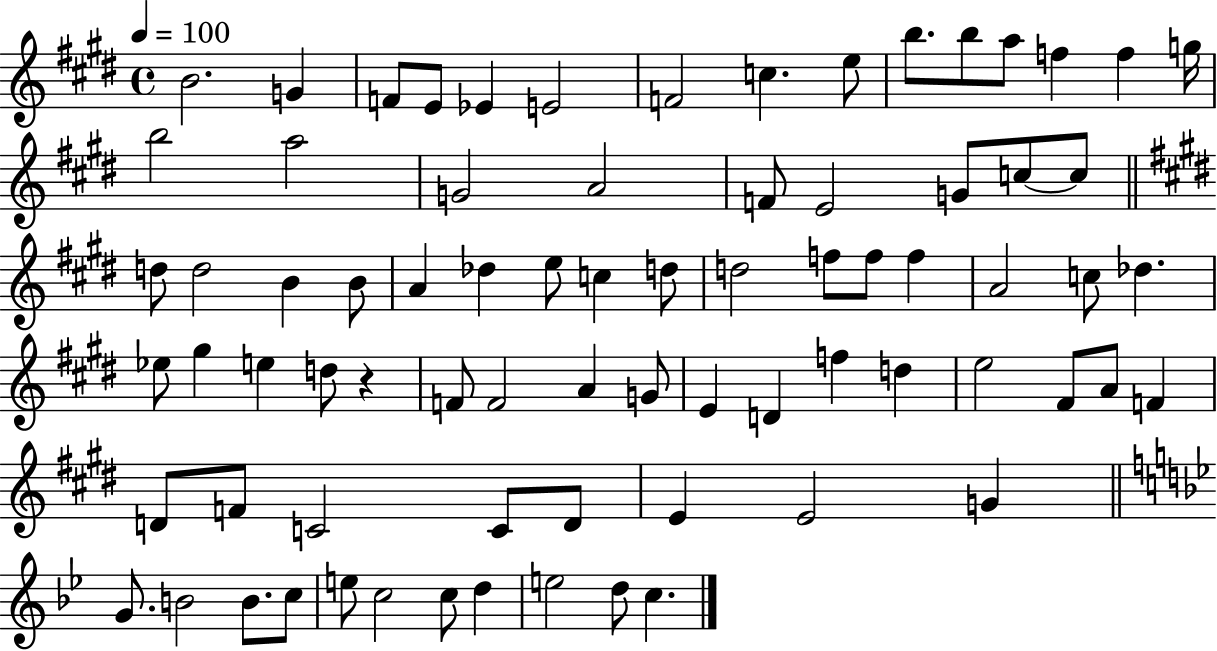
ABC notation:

X:1
T:
M:C
L:1/8
Q:1/4=100
K:E
B6 =G2 | =F E _E2 =E4 | =F4 =c3 e | b3/2 b a =f2 =f2 =g/2 |
b4 a4 | =G4 A4 | =F E4 =G =c- =c ||
K:E
=d =d4 B2 B | A2 _d2 e =c2 =d | =d4 =f =f =f2 | A4 =c _d3 |
_e g2 =e2 =d z2 | =F =F4 A2 =G | E2 =D2 =f2 =d2 | e4 F A =F2 |
=D =F =C4 =C =D | E2 E4 =G2 ||
K:Bb
G3/2 =B4 =B3/2 c | =e c4 c d2 | =e4 d c3 |]